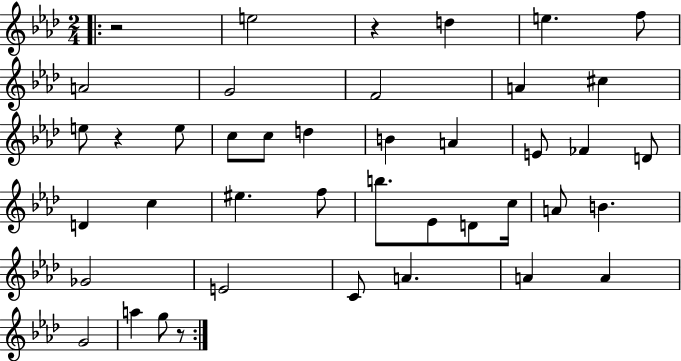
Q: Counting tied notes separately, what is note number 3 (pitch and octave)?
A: E5